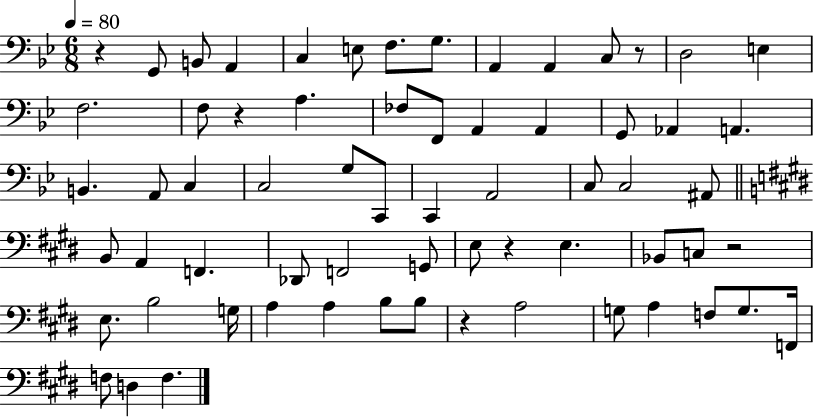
X:1
T:
M:6/8
L:1/8
Q:1/4=80
K:Bb clef=bass
z2 G,, =B,, A,,2 | C,2 =E, F,3/2 G,3/2 | A,,2 A,,2 C, z | D,4 =E,2 |
F,6 | F, z2 A,3 | _F, =F,, A,,2 A,,2 | G,, _A,,2 =A,,3 |
=B,,3 A,, C,2 | C,4 G, C,, | C,,2 A,,4 | C, C,4 ^A,, ||
K:E clef=bass
B,, A,,2 =F,,3 | _D,, =F,,4 =G,, | E, z2 E,3 | _B,, =C, z4 |
E,3/2 B,4 =G,/2 | A,2 A,2 B, B, | z2 A,4 | =G, A,2 =F, =G,3/2 =F,,/2 |
=F, =D,2 =F,3 |]